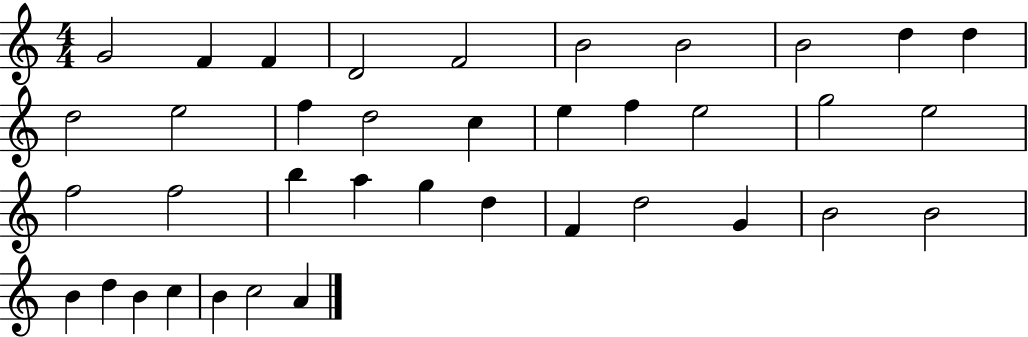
{
  \clef treble
  \numericTimeSignature
  \time 4/4
  \key c \major
  g'2 f'4 f'4 | d'2 f'2 | b'2 b'2 | b'2 d''4 d''4 | \break d''2 e''2 | f''4 d''2 c''4 | e''4 f''4 e''2 | g''2 e''2 | \break f''2 f''2 | b''4 a''4 g''4 d''4 | f'4 d''2 g'4 | b'2 b'2 | \break b'4 d''4 b'4 c''4 | b'4 c''2 a'4 | \bar "|."
}